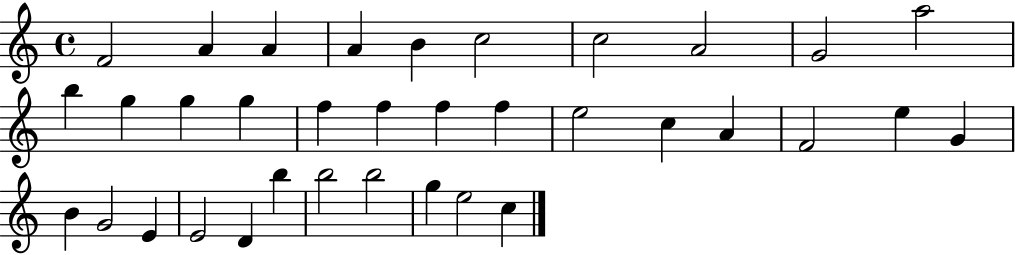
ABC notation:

X:1
T:
M:C
L:1/8
K:C
F4 A2 A2 | A2 B2 c4 | c4 A4 | G4 a4 |
b2 g2 g2 g2 | f2 f2 f2 f2 | e4 c2 A2 | F4 e2 G2 |
B2 G4 E2 | E4 D2 b2 | b4 b4 | g2 e4 c2 |]